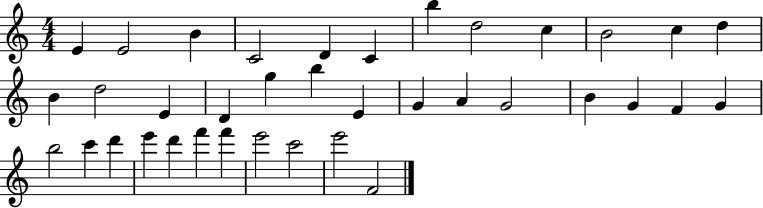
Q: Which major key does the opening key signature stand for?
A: C major